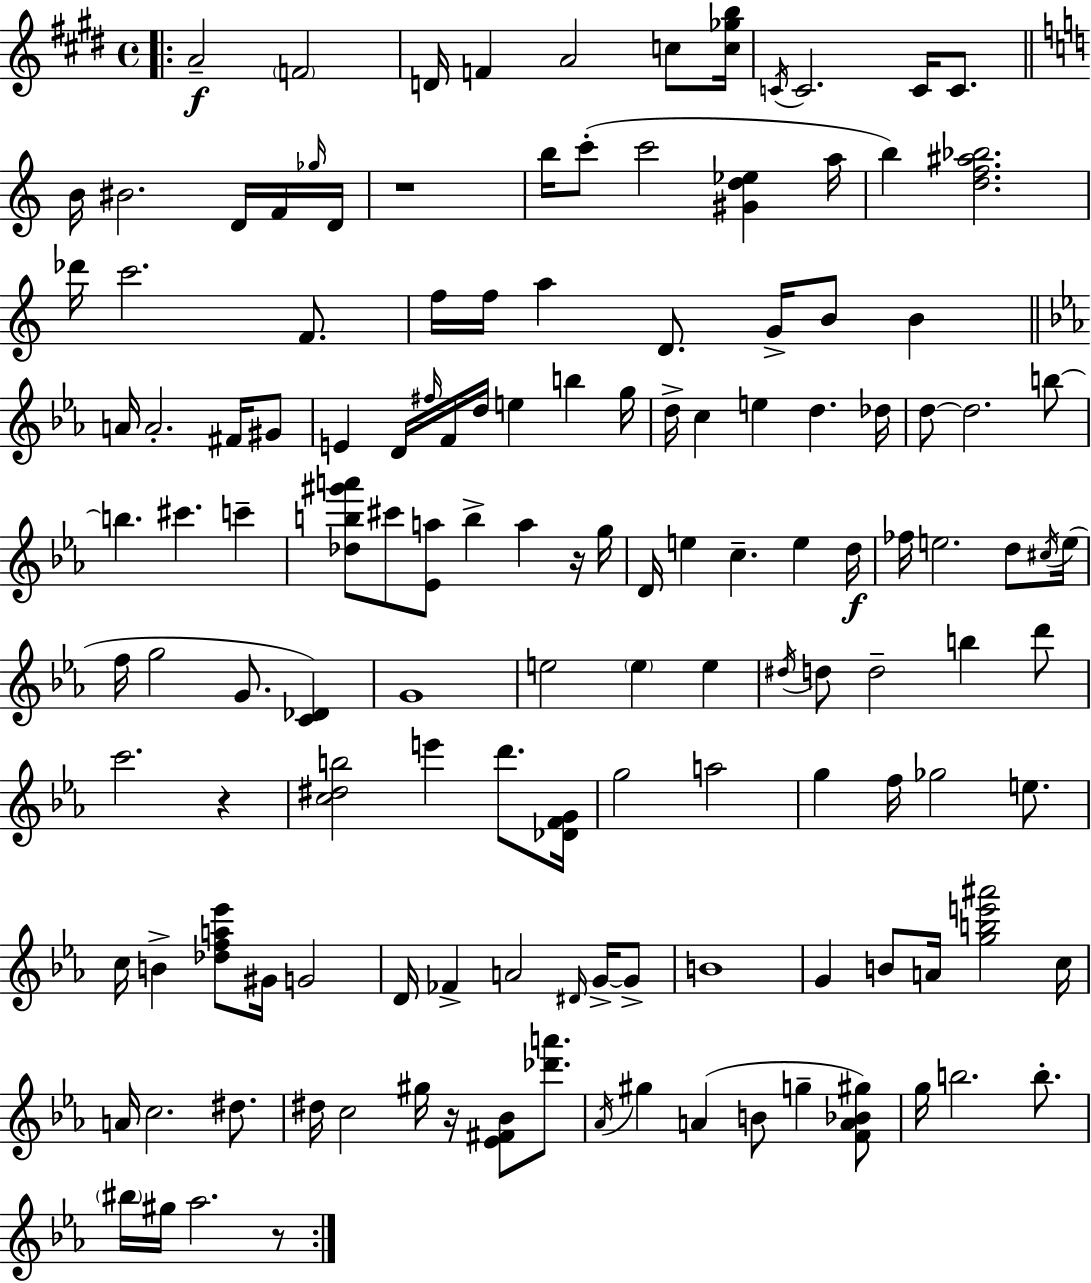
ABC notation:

X:1
T:
M:C
L:1/8
K:E
|: !f!!tenuto!A4 =F4 | =D/2 =F2 A4 =c [=c_gb]/2 | {/=C/2} =C6 =C/2 =C3/2 ||
K:C
B/2 ^B6 D/2 F/2 {_g/2} D/2 | z8 | b/2 (.c' c'4 [^Gd_e]2 a/2 | b2) [df^a_b]6 |
_d'/2 c'6 F3/2 | f/2 f/2 a2 D3/2 !accent!G/2 B B2 ||
K:Eb
=A/2 .=A6 ^F/2 ^G | =E2 D/2 {^f/2} =F/2 d/2 =e2 =b2 g/2 | !accent!d/2 c2 =e2 d3 _d/2 | d- d6 =b- |
=b3 ^c'3 !tenuto!=c'2 | [_d=b^g'=a'] ^c' [E=a] !accent!=b2 =a2 z/2 =g/2 | D/2 =e2 !tenuto!c3 =e2 !f!d/2 | _f/2 =e6 d {/^c/2} (=e/2 |
f/2 g4 G3/2 [C_D]2) | G8 | =e4 =e2 =e2 | {/^d/2} =d !tenuto!=d4 =b2 =d' |
c'6 z2 | [c^d=b]4 =e'2 =d'3/2 [_DFG]/2 | g4 =a4 | g2 f/2 _g4 =e3/2 |
c/2 !accent!=B2 [_df=ae'] ^G/2 =G4 | D/2 !accent!_F2 =A4 {^D/2} !accent!G/2- !accent!G | =B8 | G2 =B =A/2 [g=b=e'^a']4 c/2 |
=A/2 c6 ^d3/2 | ^d/2 c4 ^g/2 z/2 [E^FB] [_d'=a']3/2 | {/A/2} ^g2 (=A2 =B !tenuto!=g2 [F=A_B^g]) | g/2 =b6 .=b3/2 |
^b/2 ^g/2 a6 z :|